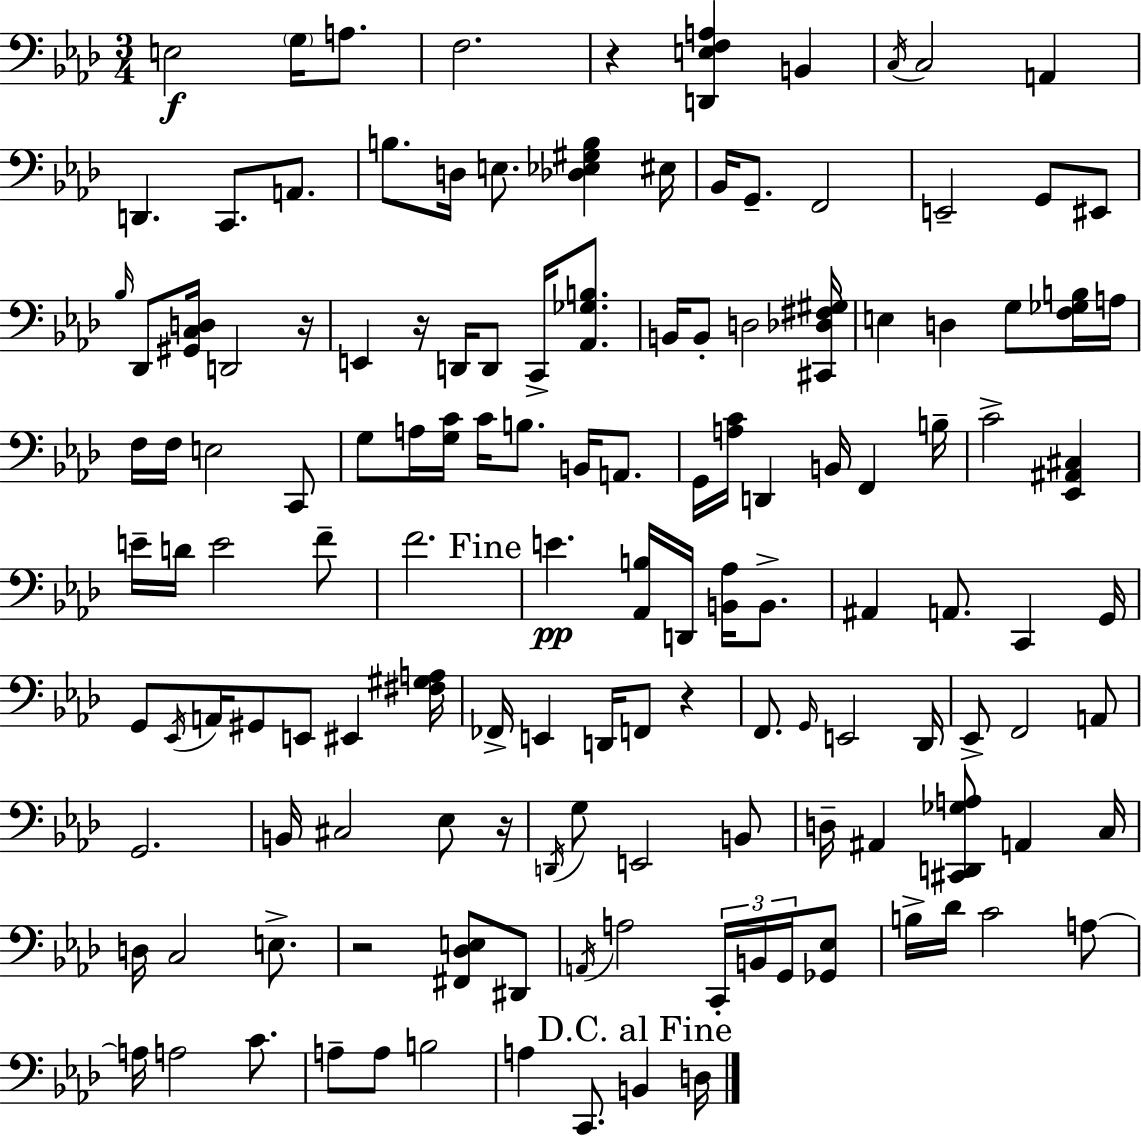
X:1
T:
M:3/4
L:1/8
K:Ab clef=bass
!f!=E,4 G,/2 =A,3/2 | F,6 | z2 [=D,,=E,F,=A,]2 =B,,2 | {/C,/2} C,4 =A,,2 |
=D,,3 C,,3/2 =A,,3/2 | =B,3/2 =D,/2 =E,3/2 [_D,_E,^G,=B,]2 ^E,/2 | B,,/2 !tenuto!G,,3/2 F,,4 | !tenuto!=E,,4 G,, ^E,, |
{B,/2} D,, [^G,,C,=D,]/2 =D,,4 z/2 | =E,,2 z/2 =D,,/2 =D,, !accent!C,,/2 [A,,_G,=B,]3/2 | =B,,/2 .=B,, =D,4 [^C,,_D,^F,^G,]/2 | =E,2 =D,2 G, [F,_G,=B,]/2 =A,/2 |
F,/2 F,/2 =E,4 C,, | G, =A,/2 [G,C]/2 C/2 =B,3/2 =B,,/2 =A,,3/2 | G,,/2 [=A,C]/2 =D,,2 =B,,/2 F,,2 !tenuto!=B,/2 | !accent!C4 [E,,^A,,^C,]2 |
!tenuto!=E/2 =D/2 =E4 !tenuto!F | F6 "^Fine"| !pp!=E3 [A,,=B,]/2 =D,,/2 [=B,,A,]/2 !accent!=B,,3/2 | ^A,,2 =A,,3/2 C,,2 G,,/2 |
G,, {/E,,/2} =A,,/2 ^G,, =E,, ^E,,2 [^F,^G,=A,]/2 | !accent!_F,,/2 =E,,2 =D,,/2 =F,, z2 | F,,3/2 {G,,/2} =E,,4 D,,/2 | !accent!E,, F,,4 =A,, |
G,,6 | =B,,/2 ^C,4 E, z/2 | {/=D,,/2} G, =E,,4 =B,, | !tenuto!=D,/2 ^A,,2 [^C,,=D,,_G,=A,] =A,,2 =C,/2 |
=D,/2 C,4 !accent!=E,3/2 | z4 [^F,,D,=E,] ^D,, | {/=A,,/2} =A,4 (3.C,,/2 =B,,/2 G,,/2 [_G,,E,] | !accent!=B,/2 D/2 C4 =A,- |
=A,/2 =A,4 C3/2 | !tenuto!=A, =A, =B,4 | =A,2 C,,3/2 =B,,2 =D,/2 "^D.C. al Fine"|]